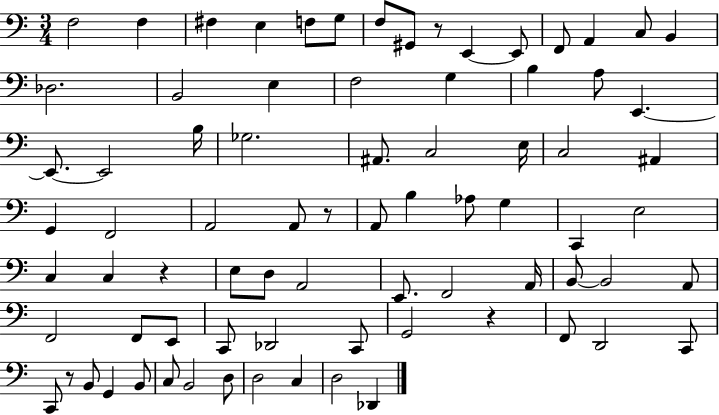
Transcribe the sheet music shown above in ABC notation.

X:1
T:
M:3/4
L:1/8
K:C clef=bass
F,4 F,2 | ^F,2 E,2 =F, G, | F, ^G,, z E,,2- E,, | F,, A,,2 C, B,,2 |
_D,6 | B,,4 E,2 | F,4 G,2 | B,2 A, E,,3- |
E,,3/2- E,,4 B,/2 | _G,6 | ^A,,3/2 C,4 E,/2 | C,4 ^A,,2 |
G,,2 F,,4 | A,,4 A,, z | A,, B,2 _A, G,2 | C,,2 E,4 |
C,2 C,2 z2 | E, D, A,,4 | E,,3/2 F,,4 A,,/2 | B,,- B,,4 A,, |
F,,4 F,, E,, | C,, _D,,4 C,, | G,,4 z2 | F,, D,,4 C,, |
C,, z B,, G,,2 B,, | C, B,,4 D, | D,4 C,2 | D,4 _D,,2 |]